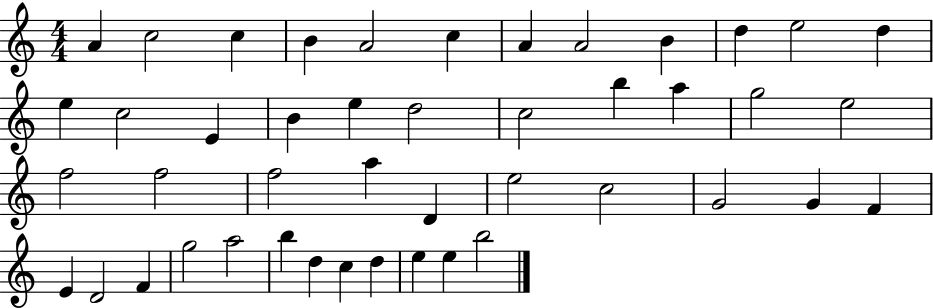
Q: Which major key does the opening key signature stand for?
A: C major